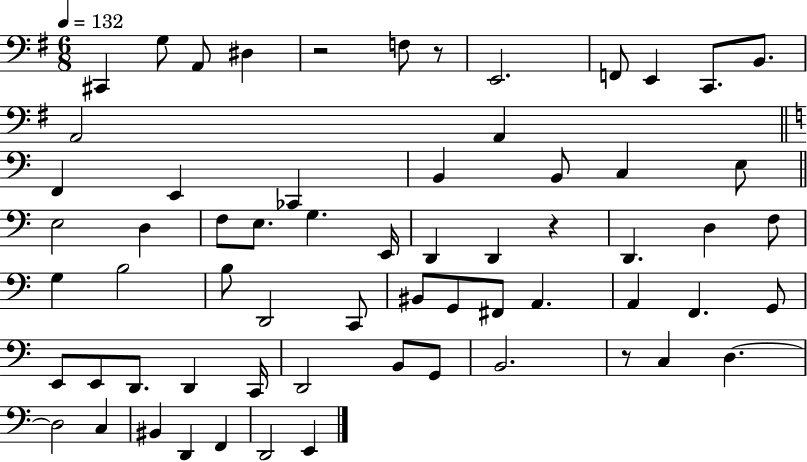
C#2/q G3/e A2/e D#3/q R/h F3/e R/e E2/h. F2/e E2/q C2/e. B2/e. A2/h A2/q F2/q E2/q Cb2/q B2/q B2/e C3/q E3/e E3/h D3/q F3/e E3/e. G3/q. E2/s D2/q D2/q R/q D2/q. D3/q F3/e G3/q B3/h B3/e D2/h C2/e B#2/e G2/e F#2/e A2/q. A2/q F2/q. G2/e E2/e E2/e D2/e. D2/q C2/s D2/h B2/e G2/e B2/h. R/e C3/q D3/q. D3/h C3/q B#2/q D2/q F2/q D2/h E2/q